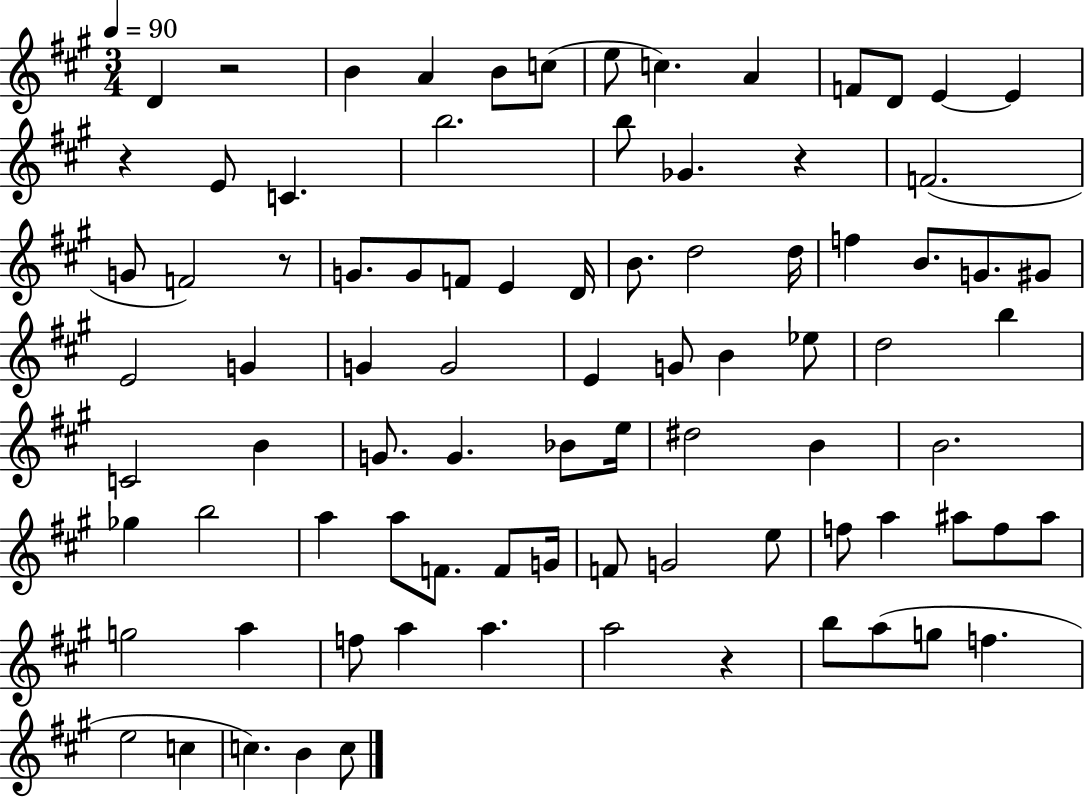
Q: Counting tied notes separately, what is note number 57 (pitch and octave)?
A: F4